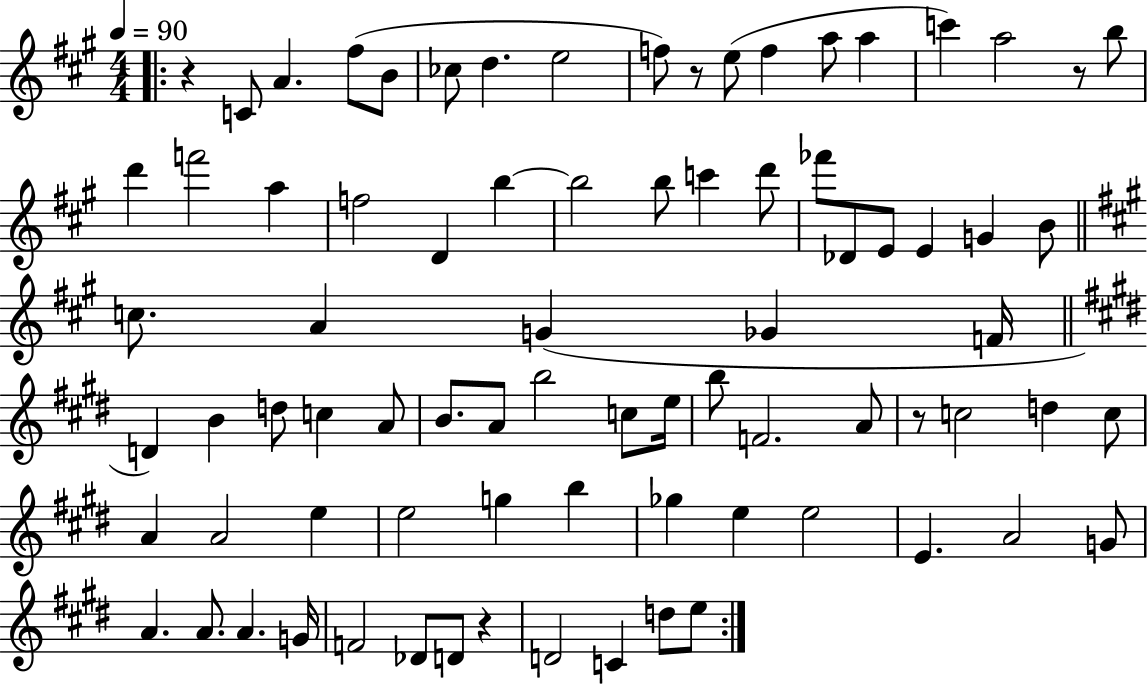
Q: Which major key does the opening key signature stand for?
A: A major